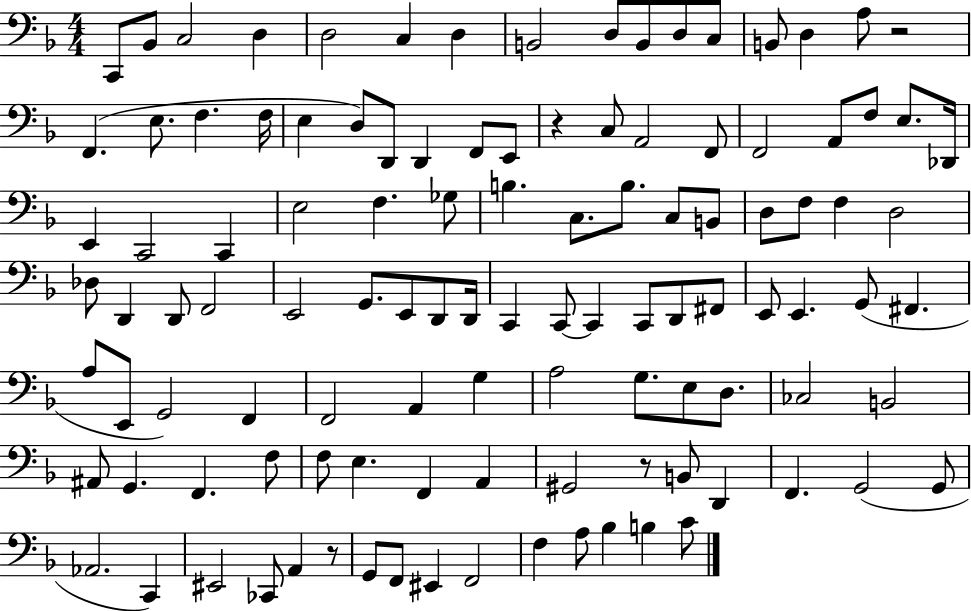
X:1
T:
M:4/4
L:1/8
K:F clef=bass
C,, B,, C,4 D,2 | D,4 C,2 D,2 | =B,,4 D, =B,, D, C, | =B,, D,2 A, z4 |
(F,,3 E,3/2 F,3 F,/2 | E,2 D,) D,, D,,2 F,, E,, | z2 C, A,,4 F,, | F,,4 A,, F, E,3/2 _D,,/2 |
E,,2 C,,4 C,,2 | E,4 F,3 _G, | =B,3 C,3/2 =B,3/2 C, =B,, | D, F, F,2 D,4 |
_D, =D,,2 =D,, F,,4 | E,,4 G,,3/2 E,, D,, D,,/2 | C,,2 C,,- C,,2 C,, D,, ^F,, | E,, E,,3 (G,, ^F,,3 |
A, E,, G,,4) F,,2 | F,,4 A,,2 G,2 | A,4 G,3/2 E, D,3/2 | _C,4 =B,,4 |
^A,, G,,3 F,,3 F, | F, E,3 F,,2 A,,2 | ^G,,4 z =B,, D,,2 | F,,3 (G,,4 G,, |
_A,,6 C,,2) | ^E,,4 _C,, A,,2 z | G,, F,, ^E,,2 F,,4 | F,2 A, B,2 =B,2 C |]